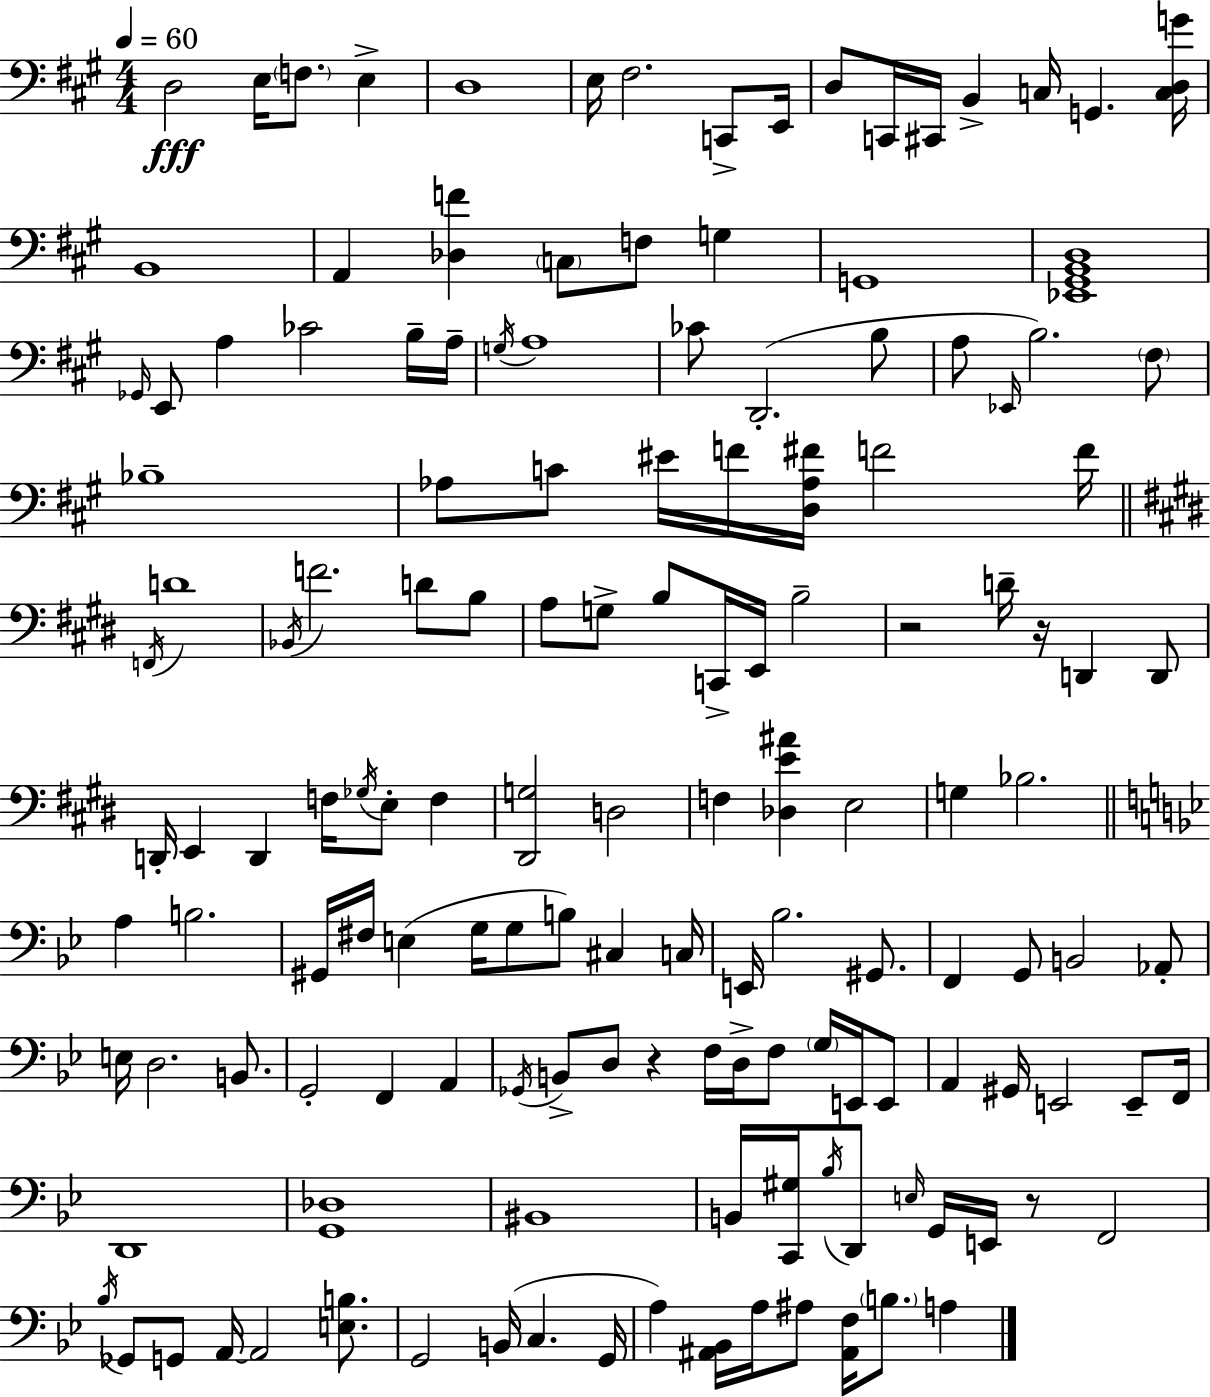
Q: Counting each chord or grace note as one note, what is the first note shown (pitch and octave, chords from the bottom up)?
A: D3